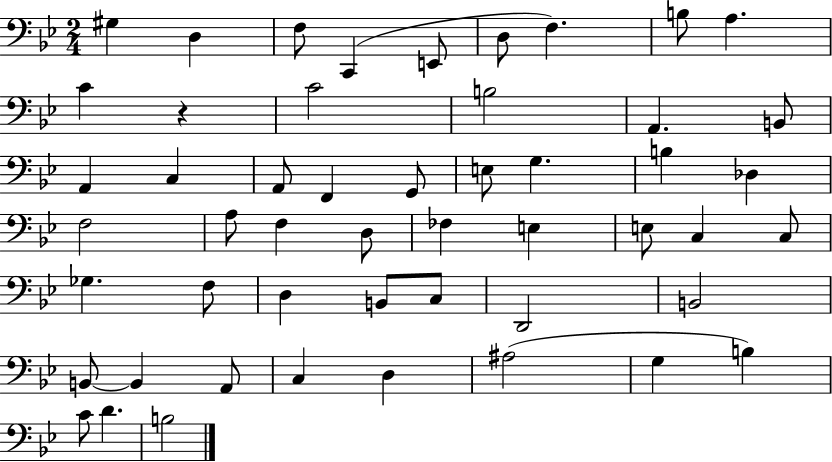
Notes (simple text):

G#3/q D3/q F3/e C2/q E2/e D3/e F3/q. B3/e A3/q. C4/q R/q C4/h B3/h A2/q. B2/e A2/q C3/q A2/e F2/q G2/e E3/e G3/q. B3/q Db3/q F3/h A3/e F3/q D3/e Fb3/q E3/q E3/e C3/q C3/e Gb3/q. F3/e D3/q B2/e C3/e D2/h B2/h B2/e B2/q A2/e C3/q D3/q A#3/h G3/q B3/q C4/e D4/q. B3/h